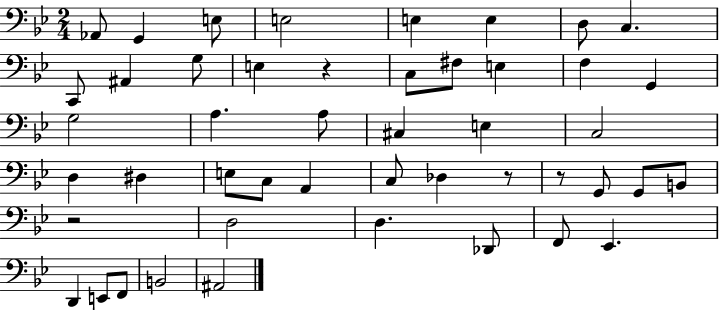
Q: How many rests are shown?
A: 4